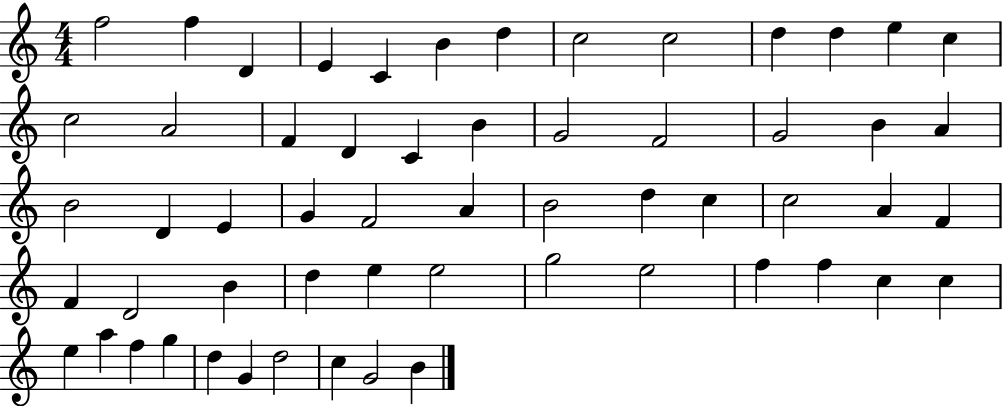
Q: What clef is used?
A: treble